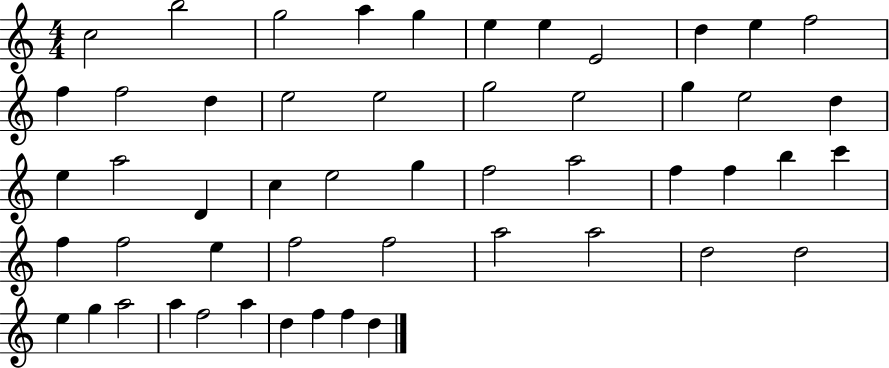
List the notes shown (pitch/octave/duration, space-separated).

C5/h B5/h G5/h A5/q G5/q E5/q E5/q E4/h D5/q E5/q F5/h F5/q F5/h D5/q E5/h E5/h G5/h E5/h G5/q E5/h D5/q E5/q A5/h D4/q C5/q E5/h G5/q F5/h A5/h F5/q F5/q B5/q C6/q F5/q F5/h E5/q F5/h F5/h A5/h A5/h D5/h D5/h E5/q G5/q A5/h A5/q F5/h A5/q D5/q F5/q F5/q D5/q